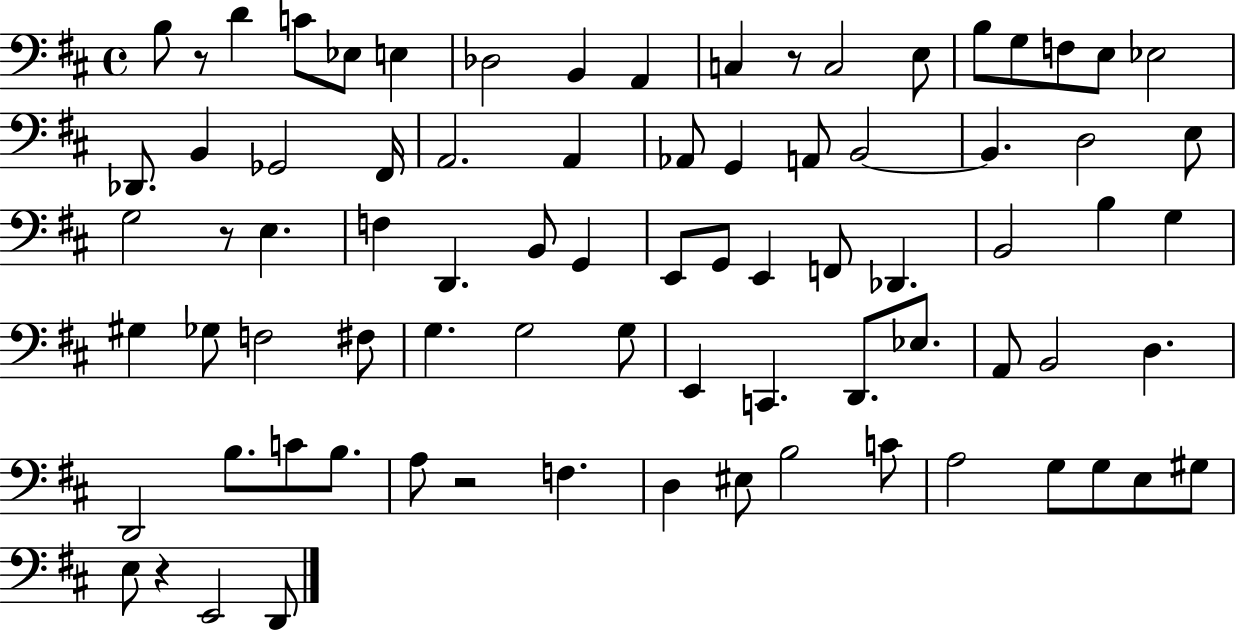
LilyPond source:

{
  \clef bass
  \time 4/4
  \defaultTimeSignature
  \key d \major
  b8 r8 d'4 c'8 ees8 e4 | des2 b,4 a,4 | c4 r8 c2 e8 | b8 g8 f8 e8 ees2 | \break des,8. b,4 ges,2 fis,16 | a,2. a,4 | aes,8 g,4 a,8 b,2~ | b,4. d2 e8 | \break g2 r8 e4. | f4 d,4. b,8 g,4 | e,8 g,8 e,4 f,8 des,4. | b,2 b4 g4 | \break gis4 ges8 f2 fis8 | g4. g2 g8 | e,4 c,4. d,8. ees8. | a,8 b,2 d4. | \break d,2 b8. c'8 b8. | a8 r2 f4. | d4 eis8 b2 c'8 | a2 g8 g8 e8 gis8 | \break e8 r4 e,2 d,8 | \bar "|."
}